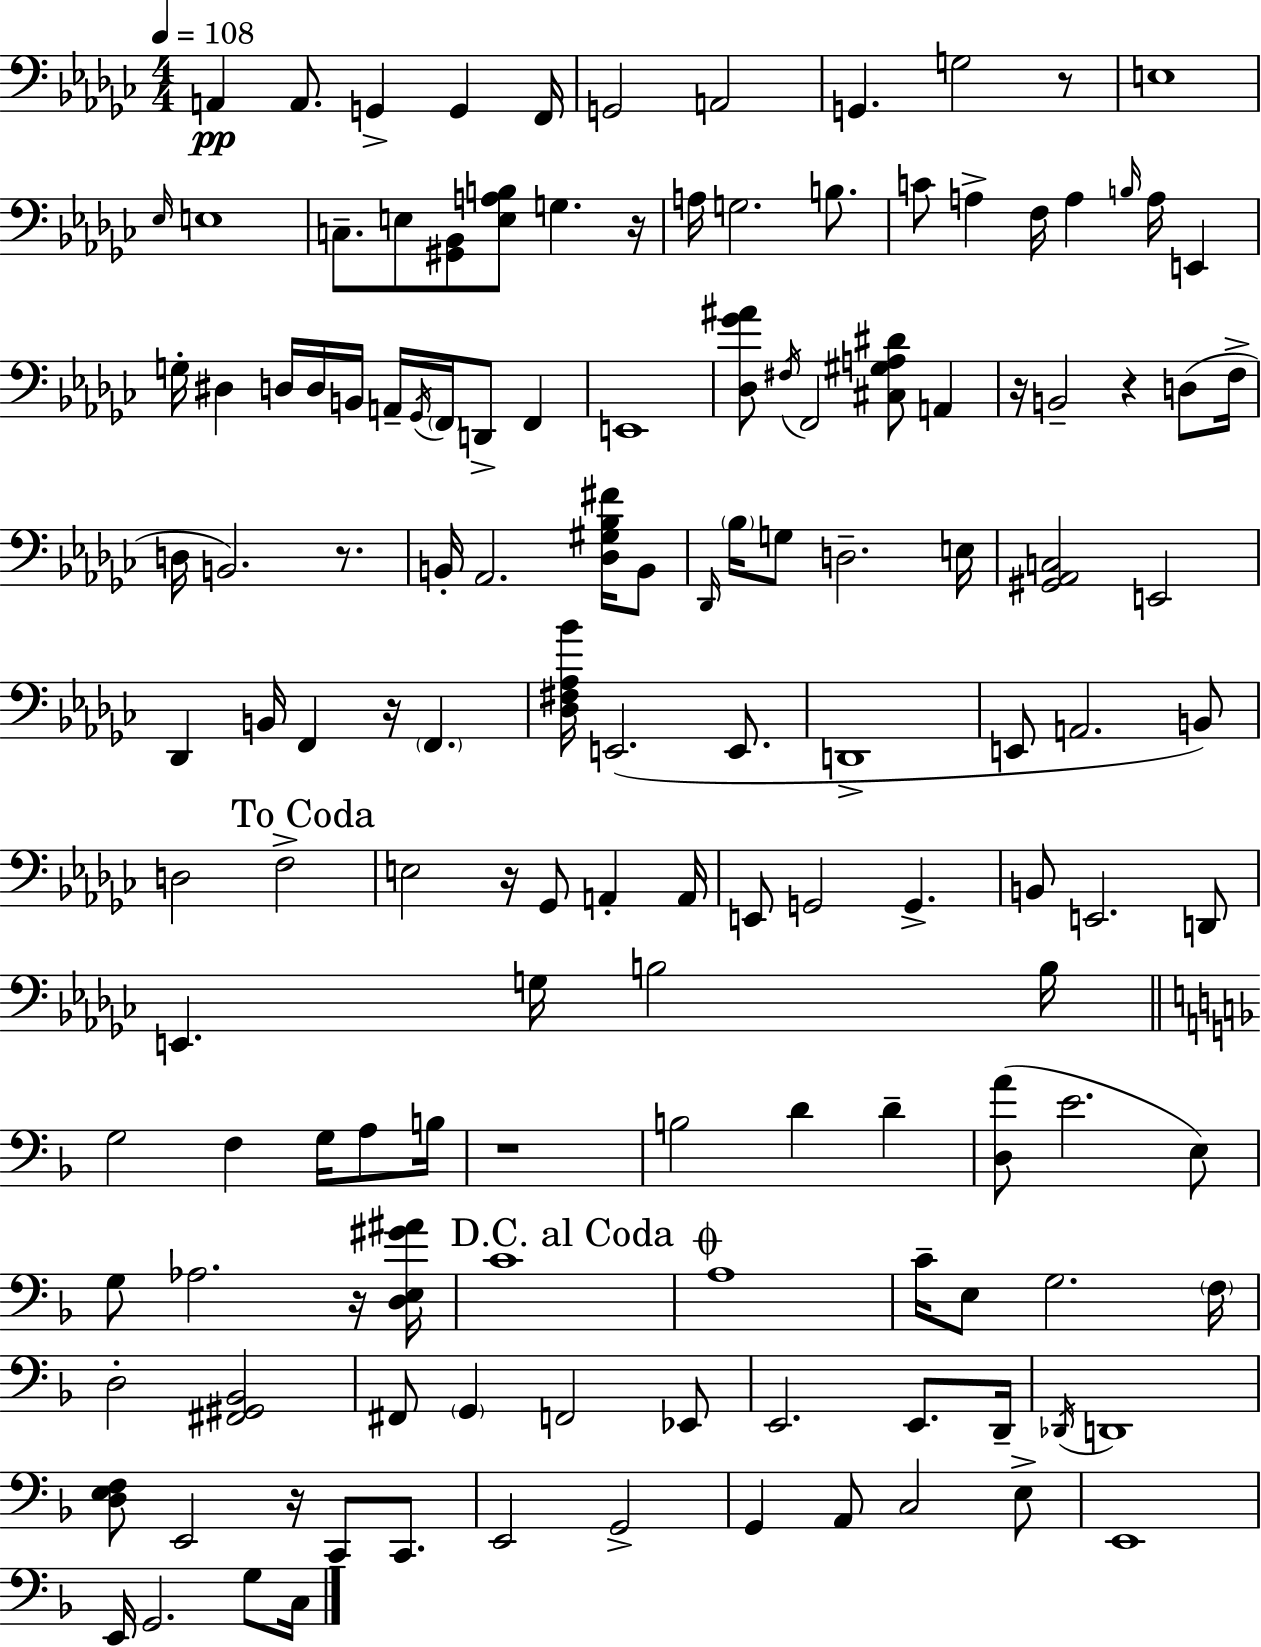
X:1
T:
M:4/4
L:1/8
Q:1/4=108
K:Ebm clef=bass
!pp!=A,,2 =A,,3/2 !accent!=G,,2 =G,,2 F,,/2 | =G,,4 =A,,4 | =G,,3 =G,4 z | =E,8 |
{E,/2} =E,8 | !tenuto!=C,3/2 =E, [^G,,B,,] [=E,=A,=B,] =G,3 z/2 | =A,/2 =G,6 =B,3/2 | =C !accent!=A,2 F,/2 =A,2 {=B,/2} =A,/2 =E,,2 |
.=G,/2 ^D,2 =D,/2 =D,/2 =B,,/2 !tenuto!=A,,/2 {/_G,,/2} F,,/2 !accent!=D,, F,,2 | =E,,8 | [D,G^A] {/^F,/2} =F,,4 [^C,^G,=A,^D] =A,,2 | z/2 !tenuto!=B,,4 z2 (=D, !accent!F,/2 |
=D,/2 =B,,6) z3/2 | .=B,,/2 A,,6 [D,^G,_B,^F]/2 =B,, | {D,,/2} B,/2 =G, !tenuto!=D,6 =E,/2 | [^G,,A,,=C,]4 =E,,4 |
D,,2 =B,,/2 F,,2 z/2 F,,3 | [D,^F,A,B]/2 (=E,,6 =E,,3/2 | !accent!=D,,8 | =E,, =A,,6 =B,,) |
=D,4 !accent!F,4 "^To Coda"| =E,4 z/2 G,, .=A,,2 =A,,/2 | =E,, =G,,4 !accent!=G,,3 | =B,, =E,,6 =D,, |
=E,,3 =G,/2 =B,4 =B,/2 ||
K:Dm clef=bass
G,4 F,2 G,/2 A, =B,/2 | z8 | =B,4 D2 !tenuto!D2 | ([D,A] E6 E,) |
G, _A,6 z/2 [D,E,^G^A]/2 | C8 "^D.C. al Coda"| !coda!A,8 | !tenuto!C/2 E, G,6 F,/2 |
.D,4 [^F,,^G,,B,,]4 | ^F,, G,,2 =F,,4 _E,, | E,,6 E,,3/2 !tenuto!D,,/2 | {/_D,,/2} =D,,8 |
[D,E,F,] E,,4 z/2 !tenuto!C,, C,,3/2 | E,,4 !accent!G,,4 | G,,2 A,, C,4 !accent!E, | E,,8 |
E,,/2 G,,6 G, C,/2 |]